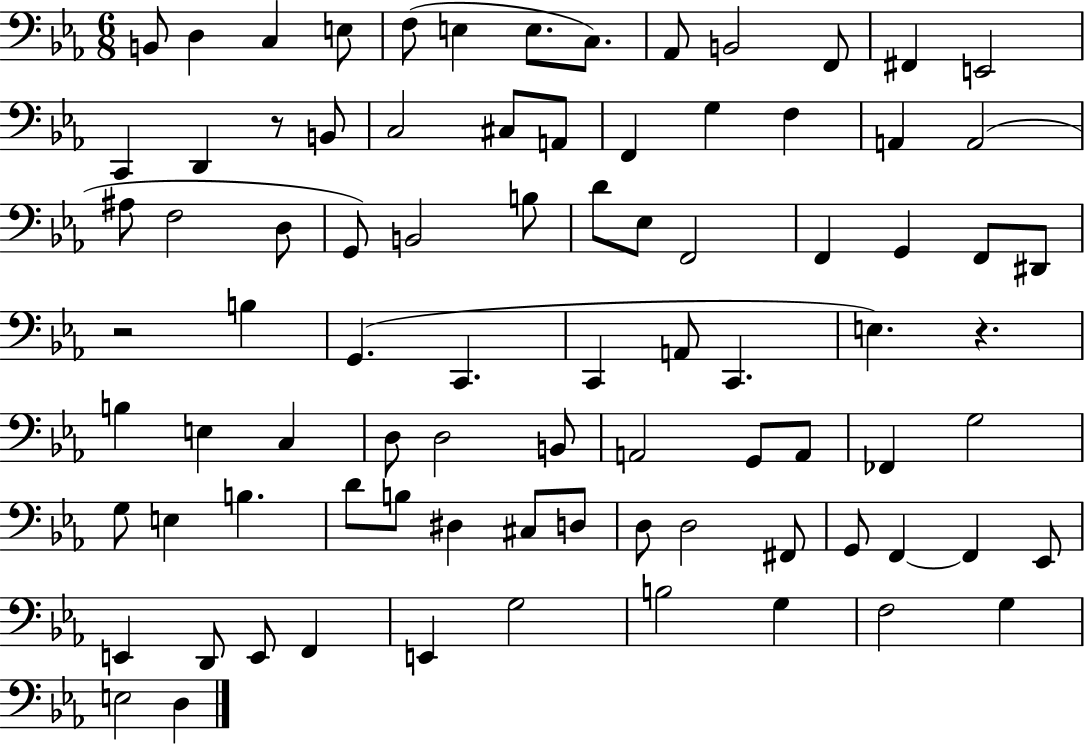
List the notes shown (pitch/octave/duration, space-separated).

B2/e D3/q C3/q E3/e F3/e E3/q E3/e. C3/e. Ab2/e B2/h F2/e F#2/q E2/h C2/q D2/q R/e B2/e C3/h C#3/e A2/e F2/q G3/q F3/q A2/q A2/h A#3/e F3/h D3/e G2/e B2/h B3/e D4/e Eb3/e F2/h F2/q G2/q F2/e D#2/e R/h B3/q G2/q. C2/q. C2/q A2/e C2/q. E3/q. R/q. B3/q E3/q C3/q D3/e D3/h B2/e A2/h G2/e A2/e Fb2/q G3/h G3/e E3/q B3/q. D4/e B3/e D#3/q C#3/e D3/e D3/e D3/h F#2/e G2/e F2/q F2/q Eb2/e E2/q D2/e E2/e F2/q E2/q G3/h B3/h G3/q F3/h G3/q E3/h D3/q